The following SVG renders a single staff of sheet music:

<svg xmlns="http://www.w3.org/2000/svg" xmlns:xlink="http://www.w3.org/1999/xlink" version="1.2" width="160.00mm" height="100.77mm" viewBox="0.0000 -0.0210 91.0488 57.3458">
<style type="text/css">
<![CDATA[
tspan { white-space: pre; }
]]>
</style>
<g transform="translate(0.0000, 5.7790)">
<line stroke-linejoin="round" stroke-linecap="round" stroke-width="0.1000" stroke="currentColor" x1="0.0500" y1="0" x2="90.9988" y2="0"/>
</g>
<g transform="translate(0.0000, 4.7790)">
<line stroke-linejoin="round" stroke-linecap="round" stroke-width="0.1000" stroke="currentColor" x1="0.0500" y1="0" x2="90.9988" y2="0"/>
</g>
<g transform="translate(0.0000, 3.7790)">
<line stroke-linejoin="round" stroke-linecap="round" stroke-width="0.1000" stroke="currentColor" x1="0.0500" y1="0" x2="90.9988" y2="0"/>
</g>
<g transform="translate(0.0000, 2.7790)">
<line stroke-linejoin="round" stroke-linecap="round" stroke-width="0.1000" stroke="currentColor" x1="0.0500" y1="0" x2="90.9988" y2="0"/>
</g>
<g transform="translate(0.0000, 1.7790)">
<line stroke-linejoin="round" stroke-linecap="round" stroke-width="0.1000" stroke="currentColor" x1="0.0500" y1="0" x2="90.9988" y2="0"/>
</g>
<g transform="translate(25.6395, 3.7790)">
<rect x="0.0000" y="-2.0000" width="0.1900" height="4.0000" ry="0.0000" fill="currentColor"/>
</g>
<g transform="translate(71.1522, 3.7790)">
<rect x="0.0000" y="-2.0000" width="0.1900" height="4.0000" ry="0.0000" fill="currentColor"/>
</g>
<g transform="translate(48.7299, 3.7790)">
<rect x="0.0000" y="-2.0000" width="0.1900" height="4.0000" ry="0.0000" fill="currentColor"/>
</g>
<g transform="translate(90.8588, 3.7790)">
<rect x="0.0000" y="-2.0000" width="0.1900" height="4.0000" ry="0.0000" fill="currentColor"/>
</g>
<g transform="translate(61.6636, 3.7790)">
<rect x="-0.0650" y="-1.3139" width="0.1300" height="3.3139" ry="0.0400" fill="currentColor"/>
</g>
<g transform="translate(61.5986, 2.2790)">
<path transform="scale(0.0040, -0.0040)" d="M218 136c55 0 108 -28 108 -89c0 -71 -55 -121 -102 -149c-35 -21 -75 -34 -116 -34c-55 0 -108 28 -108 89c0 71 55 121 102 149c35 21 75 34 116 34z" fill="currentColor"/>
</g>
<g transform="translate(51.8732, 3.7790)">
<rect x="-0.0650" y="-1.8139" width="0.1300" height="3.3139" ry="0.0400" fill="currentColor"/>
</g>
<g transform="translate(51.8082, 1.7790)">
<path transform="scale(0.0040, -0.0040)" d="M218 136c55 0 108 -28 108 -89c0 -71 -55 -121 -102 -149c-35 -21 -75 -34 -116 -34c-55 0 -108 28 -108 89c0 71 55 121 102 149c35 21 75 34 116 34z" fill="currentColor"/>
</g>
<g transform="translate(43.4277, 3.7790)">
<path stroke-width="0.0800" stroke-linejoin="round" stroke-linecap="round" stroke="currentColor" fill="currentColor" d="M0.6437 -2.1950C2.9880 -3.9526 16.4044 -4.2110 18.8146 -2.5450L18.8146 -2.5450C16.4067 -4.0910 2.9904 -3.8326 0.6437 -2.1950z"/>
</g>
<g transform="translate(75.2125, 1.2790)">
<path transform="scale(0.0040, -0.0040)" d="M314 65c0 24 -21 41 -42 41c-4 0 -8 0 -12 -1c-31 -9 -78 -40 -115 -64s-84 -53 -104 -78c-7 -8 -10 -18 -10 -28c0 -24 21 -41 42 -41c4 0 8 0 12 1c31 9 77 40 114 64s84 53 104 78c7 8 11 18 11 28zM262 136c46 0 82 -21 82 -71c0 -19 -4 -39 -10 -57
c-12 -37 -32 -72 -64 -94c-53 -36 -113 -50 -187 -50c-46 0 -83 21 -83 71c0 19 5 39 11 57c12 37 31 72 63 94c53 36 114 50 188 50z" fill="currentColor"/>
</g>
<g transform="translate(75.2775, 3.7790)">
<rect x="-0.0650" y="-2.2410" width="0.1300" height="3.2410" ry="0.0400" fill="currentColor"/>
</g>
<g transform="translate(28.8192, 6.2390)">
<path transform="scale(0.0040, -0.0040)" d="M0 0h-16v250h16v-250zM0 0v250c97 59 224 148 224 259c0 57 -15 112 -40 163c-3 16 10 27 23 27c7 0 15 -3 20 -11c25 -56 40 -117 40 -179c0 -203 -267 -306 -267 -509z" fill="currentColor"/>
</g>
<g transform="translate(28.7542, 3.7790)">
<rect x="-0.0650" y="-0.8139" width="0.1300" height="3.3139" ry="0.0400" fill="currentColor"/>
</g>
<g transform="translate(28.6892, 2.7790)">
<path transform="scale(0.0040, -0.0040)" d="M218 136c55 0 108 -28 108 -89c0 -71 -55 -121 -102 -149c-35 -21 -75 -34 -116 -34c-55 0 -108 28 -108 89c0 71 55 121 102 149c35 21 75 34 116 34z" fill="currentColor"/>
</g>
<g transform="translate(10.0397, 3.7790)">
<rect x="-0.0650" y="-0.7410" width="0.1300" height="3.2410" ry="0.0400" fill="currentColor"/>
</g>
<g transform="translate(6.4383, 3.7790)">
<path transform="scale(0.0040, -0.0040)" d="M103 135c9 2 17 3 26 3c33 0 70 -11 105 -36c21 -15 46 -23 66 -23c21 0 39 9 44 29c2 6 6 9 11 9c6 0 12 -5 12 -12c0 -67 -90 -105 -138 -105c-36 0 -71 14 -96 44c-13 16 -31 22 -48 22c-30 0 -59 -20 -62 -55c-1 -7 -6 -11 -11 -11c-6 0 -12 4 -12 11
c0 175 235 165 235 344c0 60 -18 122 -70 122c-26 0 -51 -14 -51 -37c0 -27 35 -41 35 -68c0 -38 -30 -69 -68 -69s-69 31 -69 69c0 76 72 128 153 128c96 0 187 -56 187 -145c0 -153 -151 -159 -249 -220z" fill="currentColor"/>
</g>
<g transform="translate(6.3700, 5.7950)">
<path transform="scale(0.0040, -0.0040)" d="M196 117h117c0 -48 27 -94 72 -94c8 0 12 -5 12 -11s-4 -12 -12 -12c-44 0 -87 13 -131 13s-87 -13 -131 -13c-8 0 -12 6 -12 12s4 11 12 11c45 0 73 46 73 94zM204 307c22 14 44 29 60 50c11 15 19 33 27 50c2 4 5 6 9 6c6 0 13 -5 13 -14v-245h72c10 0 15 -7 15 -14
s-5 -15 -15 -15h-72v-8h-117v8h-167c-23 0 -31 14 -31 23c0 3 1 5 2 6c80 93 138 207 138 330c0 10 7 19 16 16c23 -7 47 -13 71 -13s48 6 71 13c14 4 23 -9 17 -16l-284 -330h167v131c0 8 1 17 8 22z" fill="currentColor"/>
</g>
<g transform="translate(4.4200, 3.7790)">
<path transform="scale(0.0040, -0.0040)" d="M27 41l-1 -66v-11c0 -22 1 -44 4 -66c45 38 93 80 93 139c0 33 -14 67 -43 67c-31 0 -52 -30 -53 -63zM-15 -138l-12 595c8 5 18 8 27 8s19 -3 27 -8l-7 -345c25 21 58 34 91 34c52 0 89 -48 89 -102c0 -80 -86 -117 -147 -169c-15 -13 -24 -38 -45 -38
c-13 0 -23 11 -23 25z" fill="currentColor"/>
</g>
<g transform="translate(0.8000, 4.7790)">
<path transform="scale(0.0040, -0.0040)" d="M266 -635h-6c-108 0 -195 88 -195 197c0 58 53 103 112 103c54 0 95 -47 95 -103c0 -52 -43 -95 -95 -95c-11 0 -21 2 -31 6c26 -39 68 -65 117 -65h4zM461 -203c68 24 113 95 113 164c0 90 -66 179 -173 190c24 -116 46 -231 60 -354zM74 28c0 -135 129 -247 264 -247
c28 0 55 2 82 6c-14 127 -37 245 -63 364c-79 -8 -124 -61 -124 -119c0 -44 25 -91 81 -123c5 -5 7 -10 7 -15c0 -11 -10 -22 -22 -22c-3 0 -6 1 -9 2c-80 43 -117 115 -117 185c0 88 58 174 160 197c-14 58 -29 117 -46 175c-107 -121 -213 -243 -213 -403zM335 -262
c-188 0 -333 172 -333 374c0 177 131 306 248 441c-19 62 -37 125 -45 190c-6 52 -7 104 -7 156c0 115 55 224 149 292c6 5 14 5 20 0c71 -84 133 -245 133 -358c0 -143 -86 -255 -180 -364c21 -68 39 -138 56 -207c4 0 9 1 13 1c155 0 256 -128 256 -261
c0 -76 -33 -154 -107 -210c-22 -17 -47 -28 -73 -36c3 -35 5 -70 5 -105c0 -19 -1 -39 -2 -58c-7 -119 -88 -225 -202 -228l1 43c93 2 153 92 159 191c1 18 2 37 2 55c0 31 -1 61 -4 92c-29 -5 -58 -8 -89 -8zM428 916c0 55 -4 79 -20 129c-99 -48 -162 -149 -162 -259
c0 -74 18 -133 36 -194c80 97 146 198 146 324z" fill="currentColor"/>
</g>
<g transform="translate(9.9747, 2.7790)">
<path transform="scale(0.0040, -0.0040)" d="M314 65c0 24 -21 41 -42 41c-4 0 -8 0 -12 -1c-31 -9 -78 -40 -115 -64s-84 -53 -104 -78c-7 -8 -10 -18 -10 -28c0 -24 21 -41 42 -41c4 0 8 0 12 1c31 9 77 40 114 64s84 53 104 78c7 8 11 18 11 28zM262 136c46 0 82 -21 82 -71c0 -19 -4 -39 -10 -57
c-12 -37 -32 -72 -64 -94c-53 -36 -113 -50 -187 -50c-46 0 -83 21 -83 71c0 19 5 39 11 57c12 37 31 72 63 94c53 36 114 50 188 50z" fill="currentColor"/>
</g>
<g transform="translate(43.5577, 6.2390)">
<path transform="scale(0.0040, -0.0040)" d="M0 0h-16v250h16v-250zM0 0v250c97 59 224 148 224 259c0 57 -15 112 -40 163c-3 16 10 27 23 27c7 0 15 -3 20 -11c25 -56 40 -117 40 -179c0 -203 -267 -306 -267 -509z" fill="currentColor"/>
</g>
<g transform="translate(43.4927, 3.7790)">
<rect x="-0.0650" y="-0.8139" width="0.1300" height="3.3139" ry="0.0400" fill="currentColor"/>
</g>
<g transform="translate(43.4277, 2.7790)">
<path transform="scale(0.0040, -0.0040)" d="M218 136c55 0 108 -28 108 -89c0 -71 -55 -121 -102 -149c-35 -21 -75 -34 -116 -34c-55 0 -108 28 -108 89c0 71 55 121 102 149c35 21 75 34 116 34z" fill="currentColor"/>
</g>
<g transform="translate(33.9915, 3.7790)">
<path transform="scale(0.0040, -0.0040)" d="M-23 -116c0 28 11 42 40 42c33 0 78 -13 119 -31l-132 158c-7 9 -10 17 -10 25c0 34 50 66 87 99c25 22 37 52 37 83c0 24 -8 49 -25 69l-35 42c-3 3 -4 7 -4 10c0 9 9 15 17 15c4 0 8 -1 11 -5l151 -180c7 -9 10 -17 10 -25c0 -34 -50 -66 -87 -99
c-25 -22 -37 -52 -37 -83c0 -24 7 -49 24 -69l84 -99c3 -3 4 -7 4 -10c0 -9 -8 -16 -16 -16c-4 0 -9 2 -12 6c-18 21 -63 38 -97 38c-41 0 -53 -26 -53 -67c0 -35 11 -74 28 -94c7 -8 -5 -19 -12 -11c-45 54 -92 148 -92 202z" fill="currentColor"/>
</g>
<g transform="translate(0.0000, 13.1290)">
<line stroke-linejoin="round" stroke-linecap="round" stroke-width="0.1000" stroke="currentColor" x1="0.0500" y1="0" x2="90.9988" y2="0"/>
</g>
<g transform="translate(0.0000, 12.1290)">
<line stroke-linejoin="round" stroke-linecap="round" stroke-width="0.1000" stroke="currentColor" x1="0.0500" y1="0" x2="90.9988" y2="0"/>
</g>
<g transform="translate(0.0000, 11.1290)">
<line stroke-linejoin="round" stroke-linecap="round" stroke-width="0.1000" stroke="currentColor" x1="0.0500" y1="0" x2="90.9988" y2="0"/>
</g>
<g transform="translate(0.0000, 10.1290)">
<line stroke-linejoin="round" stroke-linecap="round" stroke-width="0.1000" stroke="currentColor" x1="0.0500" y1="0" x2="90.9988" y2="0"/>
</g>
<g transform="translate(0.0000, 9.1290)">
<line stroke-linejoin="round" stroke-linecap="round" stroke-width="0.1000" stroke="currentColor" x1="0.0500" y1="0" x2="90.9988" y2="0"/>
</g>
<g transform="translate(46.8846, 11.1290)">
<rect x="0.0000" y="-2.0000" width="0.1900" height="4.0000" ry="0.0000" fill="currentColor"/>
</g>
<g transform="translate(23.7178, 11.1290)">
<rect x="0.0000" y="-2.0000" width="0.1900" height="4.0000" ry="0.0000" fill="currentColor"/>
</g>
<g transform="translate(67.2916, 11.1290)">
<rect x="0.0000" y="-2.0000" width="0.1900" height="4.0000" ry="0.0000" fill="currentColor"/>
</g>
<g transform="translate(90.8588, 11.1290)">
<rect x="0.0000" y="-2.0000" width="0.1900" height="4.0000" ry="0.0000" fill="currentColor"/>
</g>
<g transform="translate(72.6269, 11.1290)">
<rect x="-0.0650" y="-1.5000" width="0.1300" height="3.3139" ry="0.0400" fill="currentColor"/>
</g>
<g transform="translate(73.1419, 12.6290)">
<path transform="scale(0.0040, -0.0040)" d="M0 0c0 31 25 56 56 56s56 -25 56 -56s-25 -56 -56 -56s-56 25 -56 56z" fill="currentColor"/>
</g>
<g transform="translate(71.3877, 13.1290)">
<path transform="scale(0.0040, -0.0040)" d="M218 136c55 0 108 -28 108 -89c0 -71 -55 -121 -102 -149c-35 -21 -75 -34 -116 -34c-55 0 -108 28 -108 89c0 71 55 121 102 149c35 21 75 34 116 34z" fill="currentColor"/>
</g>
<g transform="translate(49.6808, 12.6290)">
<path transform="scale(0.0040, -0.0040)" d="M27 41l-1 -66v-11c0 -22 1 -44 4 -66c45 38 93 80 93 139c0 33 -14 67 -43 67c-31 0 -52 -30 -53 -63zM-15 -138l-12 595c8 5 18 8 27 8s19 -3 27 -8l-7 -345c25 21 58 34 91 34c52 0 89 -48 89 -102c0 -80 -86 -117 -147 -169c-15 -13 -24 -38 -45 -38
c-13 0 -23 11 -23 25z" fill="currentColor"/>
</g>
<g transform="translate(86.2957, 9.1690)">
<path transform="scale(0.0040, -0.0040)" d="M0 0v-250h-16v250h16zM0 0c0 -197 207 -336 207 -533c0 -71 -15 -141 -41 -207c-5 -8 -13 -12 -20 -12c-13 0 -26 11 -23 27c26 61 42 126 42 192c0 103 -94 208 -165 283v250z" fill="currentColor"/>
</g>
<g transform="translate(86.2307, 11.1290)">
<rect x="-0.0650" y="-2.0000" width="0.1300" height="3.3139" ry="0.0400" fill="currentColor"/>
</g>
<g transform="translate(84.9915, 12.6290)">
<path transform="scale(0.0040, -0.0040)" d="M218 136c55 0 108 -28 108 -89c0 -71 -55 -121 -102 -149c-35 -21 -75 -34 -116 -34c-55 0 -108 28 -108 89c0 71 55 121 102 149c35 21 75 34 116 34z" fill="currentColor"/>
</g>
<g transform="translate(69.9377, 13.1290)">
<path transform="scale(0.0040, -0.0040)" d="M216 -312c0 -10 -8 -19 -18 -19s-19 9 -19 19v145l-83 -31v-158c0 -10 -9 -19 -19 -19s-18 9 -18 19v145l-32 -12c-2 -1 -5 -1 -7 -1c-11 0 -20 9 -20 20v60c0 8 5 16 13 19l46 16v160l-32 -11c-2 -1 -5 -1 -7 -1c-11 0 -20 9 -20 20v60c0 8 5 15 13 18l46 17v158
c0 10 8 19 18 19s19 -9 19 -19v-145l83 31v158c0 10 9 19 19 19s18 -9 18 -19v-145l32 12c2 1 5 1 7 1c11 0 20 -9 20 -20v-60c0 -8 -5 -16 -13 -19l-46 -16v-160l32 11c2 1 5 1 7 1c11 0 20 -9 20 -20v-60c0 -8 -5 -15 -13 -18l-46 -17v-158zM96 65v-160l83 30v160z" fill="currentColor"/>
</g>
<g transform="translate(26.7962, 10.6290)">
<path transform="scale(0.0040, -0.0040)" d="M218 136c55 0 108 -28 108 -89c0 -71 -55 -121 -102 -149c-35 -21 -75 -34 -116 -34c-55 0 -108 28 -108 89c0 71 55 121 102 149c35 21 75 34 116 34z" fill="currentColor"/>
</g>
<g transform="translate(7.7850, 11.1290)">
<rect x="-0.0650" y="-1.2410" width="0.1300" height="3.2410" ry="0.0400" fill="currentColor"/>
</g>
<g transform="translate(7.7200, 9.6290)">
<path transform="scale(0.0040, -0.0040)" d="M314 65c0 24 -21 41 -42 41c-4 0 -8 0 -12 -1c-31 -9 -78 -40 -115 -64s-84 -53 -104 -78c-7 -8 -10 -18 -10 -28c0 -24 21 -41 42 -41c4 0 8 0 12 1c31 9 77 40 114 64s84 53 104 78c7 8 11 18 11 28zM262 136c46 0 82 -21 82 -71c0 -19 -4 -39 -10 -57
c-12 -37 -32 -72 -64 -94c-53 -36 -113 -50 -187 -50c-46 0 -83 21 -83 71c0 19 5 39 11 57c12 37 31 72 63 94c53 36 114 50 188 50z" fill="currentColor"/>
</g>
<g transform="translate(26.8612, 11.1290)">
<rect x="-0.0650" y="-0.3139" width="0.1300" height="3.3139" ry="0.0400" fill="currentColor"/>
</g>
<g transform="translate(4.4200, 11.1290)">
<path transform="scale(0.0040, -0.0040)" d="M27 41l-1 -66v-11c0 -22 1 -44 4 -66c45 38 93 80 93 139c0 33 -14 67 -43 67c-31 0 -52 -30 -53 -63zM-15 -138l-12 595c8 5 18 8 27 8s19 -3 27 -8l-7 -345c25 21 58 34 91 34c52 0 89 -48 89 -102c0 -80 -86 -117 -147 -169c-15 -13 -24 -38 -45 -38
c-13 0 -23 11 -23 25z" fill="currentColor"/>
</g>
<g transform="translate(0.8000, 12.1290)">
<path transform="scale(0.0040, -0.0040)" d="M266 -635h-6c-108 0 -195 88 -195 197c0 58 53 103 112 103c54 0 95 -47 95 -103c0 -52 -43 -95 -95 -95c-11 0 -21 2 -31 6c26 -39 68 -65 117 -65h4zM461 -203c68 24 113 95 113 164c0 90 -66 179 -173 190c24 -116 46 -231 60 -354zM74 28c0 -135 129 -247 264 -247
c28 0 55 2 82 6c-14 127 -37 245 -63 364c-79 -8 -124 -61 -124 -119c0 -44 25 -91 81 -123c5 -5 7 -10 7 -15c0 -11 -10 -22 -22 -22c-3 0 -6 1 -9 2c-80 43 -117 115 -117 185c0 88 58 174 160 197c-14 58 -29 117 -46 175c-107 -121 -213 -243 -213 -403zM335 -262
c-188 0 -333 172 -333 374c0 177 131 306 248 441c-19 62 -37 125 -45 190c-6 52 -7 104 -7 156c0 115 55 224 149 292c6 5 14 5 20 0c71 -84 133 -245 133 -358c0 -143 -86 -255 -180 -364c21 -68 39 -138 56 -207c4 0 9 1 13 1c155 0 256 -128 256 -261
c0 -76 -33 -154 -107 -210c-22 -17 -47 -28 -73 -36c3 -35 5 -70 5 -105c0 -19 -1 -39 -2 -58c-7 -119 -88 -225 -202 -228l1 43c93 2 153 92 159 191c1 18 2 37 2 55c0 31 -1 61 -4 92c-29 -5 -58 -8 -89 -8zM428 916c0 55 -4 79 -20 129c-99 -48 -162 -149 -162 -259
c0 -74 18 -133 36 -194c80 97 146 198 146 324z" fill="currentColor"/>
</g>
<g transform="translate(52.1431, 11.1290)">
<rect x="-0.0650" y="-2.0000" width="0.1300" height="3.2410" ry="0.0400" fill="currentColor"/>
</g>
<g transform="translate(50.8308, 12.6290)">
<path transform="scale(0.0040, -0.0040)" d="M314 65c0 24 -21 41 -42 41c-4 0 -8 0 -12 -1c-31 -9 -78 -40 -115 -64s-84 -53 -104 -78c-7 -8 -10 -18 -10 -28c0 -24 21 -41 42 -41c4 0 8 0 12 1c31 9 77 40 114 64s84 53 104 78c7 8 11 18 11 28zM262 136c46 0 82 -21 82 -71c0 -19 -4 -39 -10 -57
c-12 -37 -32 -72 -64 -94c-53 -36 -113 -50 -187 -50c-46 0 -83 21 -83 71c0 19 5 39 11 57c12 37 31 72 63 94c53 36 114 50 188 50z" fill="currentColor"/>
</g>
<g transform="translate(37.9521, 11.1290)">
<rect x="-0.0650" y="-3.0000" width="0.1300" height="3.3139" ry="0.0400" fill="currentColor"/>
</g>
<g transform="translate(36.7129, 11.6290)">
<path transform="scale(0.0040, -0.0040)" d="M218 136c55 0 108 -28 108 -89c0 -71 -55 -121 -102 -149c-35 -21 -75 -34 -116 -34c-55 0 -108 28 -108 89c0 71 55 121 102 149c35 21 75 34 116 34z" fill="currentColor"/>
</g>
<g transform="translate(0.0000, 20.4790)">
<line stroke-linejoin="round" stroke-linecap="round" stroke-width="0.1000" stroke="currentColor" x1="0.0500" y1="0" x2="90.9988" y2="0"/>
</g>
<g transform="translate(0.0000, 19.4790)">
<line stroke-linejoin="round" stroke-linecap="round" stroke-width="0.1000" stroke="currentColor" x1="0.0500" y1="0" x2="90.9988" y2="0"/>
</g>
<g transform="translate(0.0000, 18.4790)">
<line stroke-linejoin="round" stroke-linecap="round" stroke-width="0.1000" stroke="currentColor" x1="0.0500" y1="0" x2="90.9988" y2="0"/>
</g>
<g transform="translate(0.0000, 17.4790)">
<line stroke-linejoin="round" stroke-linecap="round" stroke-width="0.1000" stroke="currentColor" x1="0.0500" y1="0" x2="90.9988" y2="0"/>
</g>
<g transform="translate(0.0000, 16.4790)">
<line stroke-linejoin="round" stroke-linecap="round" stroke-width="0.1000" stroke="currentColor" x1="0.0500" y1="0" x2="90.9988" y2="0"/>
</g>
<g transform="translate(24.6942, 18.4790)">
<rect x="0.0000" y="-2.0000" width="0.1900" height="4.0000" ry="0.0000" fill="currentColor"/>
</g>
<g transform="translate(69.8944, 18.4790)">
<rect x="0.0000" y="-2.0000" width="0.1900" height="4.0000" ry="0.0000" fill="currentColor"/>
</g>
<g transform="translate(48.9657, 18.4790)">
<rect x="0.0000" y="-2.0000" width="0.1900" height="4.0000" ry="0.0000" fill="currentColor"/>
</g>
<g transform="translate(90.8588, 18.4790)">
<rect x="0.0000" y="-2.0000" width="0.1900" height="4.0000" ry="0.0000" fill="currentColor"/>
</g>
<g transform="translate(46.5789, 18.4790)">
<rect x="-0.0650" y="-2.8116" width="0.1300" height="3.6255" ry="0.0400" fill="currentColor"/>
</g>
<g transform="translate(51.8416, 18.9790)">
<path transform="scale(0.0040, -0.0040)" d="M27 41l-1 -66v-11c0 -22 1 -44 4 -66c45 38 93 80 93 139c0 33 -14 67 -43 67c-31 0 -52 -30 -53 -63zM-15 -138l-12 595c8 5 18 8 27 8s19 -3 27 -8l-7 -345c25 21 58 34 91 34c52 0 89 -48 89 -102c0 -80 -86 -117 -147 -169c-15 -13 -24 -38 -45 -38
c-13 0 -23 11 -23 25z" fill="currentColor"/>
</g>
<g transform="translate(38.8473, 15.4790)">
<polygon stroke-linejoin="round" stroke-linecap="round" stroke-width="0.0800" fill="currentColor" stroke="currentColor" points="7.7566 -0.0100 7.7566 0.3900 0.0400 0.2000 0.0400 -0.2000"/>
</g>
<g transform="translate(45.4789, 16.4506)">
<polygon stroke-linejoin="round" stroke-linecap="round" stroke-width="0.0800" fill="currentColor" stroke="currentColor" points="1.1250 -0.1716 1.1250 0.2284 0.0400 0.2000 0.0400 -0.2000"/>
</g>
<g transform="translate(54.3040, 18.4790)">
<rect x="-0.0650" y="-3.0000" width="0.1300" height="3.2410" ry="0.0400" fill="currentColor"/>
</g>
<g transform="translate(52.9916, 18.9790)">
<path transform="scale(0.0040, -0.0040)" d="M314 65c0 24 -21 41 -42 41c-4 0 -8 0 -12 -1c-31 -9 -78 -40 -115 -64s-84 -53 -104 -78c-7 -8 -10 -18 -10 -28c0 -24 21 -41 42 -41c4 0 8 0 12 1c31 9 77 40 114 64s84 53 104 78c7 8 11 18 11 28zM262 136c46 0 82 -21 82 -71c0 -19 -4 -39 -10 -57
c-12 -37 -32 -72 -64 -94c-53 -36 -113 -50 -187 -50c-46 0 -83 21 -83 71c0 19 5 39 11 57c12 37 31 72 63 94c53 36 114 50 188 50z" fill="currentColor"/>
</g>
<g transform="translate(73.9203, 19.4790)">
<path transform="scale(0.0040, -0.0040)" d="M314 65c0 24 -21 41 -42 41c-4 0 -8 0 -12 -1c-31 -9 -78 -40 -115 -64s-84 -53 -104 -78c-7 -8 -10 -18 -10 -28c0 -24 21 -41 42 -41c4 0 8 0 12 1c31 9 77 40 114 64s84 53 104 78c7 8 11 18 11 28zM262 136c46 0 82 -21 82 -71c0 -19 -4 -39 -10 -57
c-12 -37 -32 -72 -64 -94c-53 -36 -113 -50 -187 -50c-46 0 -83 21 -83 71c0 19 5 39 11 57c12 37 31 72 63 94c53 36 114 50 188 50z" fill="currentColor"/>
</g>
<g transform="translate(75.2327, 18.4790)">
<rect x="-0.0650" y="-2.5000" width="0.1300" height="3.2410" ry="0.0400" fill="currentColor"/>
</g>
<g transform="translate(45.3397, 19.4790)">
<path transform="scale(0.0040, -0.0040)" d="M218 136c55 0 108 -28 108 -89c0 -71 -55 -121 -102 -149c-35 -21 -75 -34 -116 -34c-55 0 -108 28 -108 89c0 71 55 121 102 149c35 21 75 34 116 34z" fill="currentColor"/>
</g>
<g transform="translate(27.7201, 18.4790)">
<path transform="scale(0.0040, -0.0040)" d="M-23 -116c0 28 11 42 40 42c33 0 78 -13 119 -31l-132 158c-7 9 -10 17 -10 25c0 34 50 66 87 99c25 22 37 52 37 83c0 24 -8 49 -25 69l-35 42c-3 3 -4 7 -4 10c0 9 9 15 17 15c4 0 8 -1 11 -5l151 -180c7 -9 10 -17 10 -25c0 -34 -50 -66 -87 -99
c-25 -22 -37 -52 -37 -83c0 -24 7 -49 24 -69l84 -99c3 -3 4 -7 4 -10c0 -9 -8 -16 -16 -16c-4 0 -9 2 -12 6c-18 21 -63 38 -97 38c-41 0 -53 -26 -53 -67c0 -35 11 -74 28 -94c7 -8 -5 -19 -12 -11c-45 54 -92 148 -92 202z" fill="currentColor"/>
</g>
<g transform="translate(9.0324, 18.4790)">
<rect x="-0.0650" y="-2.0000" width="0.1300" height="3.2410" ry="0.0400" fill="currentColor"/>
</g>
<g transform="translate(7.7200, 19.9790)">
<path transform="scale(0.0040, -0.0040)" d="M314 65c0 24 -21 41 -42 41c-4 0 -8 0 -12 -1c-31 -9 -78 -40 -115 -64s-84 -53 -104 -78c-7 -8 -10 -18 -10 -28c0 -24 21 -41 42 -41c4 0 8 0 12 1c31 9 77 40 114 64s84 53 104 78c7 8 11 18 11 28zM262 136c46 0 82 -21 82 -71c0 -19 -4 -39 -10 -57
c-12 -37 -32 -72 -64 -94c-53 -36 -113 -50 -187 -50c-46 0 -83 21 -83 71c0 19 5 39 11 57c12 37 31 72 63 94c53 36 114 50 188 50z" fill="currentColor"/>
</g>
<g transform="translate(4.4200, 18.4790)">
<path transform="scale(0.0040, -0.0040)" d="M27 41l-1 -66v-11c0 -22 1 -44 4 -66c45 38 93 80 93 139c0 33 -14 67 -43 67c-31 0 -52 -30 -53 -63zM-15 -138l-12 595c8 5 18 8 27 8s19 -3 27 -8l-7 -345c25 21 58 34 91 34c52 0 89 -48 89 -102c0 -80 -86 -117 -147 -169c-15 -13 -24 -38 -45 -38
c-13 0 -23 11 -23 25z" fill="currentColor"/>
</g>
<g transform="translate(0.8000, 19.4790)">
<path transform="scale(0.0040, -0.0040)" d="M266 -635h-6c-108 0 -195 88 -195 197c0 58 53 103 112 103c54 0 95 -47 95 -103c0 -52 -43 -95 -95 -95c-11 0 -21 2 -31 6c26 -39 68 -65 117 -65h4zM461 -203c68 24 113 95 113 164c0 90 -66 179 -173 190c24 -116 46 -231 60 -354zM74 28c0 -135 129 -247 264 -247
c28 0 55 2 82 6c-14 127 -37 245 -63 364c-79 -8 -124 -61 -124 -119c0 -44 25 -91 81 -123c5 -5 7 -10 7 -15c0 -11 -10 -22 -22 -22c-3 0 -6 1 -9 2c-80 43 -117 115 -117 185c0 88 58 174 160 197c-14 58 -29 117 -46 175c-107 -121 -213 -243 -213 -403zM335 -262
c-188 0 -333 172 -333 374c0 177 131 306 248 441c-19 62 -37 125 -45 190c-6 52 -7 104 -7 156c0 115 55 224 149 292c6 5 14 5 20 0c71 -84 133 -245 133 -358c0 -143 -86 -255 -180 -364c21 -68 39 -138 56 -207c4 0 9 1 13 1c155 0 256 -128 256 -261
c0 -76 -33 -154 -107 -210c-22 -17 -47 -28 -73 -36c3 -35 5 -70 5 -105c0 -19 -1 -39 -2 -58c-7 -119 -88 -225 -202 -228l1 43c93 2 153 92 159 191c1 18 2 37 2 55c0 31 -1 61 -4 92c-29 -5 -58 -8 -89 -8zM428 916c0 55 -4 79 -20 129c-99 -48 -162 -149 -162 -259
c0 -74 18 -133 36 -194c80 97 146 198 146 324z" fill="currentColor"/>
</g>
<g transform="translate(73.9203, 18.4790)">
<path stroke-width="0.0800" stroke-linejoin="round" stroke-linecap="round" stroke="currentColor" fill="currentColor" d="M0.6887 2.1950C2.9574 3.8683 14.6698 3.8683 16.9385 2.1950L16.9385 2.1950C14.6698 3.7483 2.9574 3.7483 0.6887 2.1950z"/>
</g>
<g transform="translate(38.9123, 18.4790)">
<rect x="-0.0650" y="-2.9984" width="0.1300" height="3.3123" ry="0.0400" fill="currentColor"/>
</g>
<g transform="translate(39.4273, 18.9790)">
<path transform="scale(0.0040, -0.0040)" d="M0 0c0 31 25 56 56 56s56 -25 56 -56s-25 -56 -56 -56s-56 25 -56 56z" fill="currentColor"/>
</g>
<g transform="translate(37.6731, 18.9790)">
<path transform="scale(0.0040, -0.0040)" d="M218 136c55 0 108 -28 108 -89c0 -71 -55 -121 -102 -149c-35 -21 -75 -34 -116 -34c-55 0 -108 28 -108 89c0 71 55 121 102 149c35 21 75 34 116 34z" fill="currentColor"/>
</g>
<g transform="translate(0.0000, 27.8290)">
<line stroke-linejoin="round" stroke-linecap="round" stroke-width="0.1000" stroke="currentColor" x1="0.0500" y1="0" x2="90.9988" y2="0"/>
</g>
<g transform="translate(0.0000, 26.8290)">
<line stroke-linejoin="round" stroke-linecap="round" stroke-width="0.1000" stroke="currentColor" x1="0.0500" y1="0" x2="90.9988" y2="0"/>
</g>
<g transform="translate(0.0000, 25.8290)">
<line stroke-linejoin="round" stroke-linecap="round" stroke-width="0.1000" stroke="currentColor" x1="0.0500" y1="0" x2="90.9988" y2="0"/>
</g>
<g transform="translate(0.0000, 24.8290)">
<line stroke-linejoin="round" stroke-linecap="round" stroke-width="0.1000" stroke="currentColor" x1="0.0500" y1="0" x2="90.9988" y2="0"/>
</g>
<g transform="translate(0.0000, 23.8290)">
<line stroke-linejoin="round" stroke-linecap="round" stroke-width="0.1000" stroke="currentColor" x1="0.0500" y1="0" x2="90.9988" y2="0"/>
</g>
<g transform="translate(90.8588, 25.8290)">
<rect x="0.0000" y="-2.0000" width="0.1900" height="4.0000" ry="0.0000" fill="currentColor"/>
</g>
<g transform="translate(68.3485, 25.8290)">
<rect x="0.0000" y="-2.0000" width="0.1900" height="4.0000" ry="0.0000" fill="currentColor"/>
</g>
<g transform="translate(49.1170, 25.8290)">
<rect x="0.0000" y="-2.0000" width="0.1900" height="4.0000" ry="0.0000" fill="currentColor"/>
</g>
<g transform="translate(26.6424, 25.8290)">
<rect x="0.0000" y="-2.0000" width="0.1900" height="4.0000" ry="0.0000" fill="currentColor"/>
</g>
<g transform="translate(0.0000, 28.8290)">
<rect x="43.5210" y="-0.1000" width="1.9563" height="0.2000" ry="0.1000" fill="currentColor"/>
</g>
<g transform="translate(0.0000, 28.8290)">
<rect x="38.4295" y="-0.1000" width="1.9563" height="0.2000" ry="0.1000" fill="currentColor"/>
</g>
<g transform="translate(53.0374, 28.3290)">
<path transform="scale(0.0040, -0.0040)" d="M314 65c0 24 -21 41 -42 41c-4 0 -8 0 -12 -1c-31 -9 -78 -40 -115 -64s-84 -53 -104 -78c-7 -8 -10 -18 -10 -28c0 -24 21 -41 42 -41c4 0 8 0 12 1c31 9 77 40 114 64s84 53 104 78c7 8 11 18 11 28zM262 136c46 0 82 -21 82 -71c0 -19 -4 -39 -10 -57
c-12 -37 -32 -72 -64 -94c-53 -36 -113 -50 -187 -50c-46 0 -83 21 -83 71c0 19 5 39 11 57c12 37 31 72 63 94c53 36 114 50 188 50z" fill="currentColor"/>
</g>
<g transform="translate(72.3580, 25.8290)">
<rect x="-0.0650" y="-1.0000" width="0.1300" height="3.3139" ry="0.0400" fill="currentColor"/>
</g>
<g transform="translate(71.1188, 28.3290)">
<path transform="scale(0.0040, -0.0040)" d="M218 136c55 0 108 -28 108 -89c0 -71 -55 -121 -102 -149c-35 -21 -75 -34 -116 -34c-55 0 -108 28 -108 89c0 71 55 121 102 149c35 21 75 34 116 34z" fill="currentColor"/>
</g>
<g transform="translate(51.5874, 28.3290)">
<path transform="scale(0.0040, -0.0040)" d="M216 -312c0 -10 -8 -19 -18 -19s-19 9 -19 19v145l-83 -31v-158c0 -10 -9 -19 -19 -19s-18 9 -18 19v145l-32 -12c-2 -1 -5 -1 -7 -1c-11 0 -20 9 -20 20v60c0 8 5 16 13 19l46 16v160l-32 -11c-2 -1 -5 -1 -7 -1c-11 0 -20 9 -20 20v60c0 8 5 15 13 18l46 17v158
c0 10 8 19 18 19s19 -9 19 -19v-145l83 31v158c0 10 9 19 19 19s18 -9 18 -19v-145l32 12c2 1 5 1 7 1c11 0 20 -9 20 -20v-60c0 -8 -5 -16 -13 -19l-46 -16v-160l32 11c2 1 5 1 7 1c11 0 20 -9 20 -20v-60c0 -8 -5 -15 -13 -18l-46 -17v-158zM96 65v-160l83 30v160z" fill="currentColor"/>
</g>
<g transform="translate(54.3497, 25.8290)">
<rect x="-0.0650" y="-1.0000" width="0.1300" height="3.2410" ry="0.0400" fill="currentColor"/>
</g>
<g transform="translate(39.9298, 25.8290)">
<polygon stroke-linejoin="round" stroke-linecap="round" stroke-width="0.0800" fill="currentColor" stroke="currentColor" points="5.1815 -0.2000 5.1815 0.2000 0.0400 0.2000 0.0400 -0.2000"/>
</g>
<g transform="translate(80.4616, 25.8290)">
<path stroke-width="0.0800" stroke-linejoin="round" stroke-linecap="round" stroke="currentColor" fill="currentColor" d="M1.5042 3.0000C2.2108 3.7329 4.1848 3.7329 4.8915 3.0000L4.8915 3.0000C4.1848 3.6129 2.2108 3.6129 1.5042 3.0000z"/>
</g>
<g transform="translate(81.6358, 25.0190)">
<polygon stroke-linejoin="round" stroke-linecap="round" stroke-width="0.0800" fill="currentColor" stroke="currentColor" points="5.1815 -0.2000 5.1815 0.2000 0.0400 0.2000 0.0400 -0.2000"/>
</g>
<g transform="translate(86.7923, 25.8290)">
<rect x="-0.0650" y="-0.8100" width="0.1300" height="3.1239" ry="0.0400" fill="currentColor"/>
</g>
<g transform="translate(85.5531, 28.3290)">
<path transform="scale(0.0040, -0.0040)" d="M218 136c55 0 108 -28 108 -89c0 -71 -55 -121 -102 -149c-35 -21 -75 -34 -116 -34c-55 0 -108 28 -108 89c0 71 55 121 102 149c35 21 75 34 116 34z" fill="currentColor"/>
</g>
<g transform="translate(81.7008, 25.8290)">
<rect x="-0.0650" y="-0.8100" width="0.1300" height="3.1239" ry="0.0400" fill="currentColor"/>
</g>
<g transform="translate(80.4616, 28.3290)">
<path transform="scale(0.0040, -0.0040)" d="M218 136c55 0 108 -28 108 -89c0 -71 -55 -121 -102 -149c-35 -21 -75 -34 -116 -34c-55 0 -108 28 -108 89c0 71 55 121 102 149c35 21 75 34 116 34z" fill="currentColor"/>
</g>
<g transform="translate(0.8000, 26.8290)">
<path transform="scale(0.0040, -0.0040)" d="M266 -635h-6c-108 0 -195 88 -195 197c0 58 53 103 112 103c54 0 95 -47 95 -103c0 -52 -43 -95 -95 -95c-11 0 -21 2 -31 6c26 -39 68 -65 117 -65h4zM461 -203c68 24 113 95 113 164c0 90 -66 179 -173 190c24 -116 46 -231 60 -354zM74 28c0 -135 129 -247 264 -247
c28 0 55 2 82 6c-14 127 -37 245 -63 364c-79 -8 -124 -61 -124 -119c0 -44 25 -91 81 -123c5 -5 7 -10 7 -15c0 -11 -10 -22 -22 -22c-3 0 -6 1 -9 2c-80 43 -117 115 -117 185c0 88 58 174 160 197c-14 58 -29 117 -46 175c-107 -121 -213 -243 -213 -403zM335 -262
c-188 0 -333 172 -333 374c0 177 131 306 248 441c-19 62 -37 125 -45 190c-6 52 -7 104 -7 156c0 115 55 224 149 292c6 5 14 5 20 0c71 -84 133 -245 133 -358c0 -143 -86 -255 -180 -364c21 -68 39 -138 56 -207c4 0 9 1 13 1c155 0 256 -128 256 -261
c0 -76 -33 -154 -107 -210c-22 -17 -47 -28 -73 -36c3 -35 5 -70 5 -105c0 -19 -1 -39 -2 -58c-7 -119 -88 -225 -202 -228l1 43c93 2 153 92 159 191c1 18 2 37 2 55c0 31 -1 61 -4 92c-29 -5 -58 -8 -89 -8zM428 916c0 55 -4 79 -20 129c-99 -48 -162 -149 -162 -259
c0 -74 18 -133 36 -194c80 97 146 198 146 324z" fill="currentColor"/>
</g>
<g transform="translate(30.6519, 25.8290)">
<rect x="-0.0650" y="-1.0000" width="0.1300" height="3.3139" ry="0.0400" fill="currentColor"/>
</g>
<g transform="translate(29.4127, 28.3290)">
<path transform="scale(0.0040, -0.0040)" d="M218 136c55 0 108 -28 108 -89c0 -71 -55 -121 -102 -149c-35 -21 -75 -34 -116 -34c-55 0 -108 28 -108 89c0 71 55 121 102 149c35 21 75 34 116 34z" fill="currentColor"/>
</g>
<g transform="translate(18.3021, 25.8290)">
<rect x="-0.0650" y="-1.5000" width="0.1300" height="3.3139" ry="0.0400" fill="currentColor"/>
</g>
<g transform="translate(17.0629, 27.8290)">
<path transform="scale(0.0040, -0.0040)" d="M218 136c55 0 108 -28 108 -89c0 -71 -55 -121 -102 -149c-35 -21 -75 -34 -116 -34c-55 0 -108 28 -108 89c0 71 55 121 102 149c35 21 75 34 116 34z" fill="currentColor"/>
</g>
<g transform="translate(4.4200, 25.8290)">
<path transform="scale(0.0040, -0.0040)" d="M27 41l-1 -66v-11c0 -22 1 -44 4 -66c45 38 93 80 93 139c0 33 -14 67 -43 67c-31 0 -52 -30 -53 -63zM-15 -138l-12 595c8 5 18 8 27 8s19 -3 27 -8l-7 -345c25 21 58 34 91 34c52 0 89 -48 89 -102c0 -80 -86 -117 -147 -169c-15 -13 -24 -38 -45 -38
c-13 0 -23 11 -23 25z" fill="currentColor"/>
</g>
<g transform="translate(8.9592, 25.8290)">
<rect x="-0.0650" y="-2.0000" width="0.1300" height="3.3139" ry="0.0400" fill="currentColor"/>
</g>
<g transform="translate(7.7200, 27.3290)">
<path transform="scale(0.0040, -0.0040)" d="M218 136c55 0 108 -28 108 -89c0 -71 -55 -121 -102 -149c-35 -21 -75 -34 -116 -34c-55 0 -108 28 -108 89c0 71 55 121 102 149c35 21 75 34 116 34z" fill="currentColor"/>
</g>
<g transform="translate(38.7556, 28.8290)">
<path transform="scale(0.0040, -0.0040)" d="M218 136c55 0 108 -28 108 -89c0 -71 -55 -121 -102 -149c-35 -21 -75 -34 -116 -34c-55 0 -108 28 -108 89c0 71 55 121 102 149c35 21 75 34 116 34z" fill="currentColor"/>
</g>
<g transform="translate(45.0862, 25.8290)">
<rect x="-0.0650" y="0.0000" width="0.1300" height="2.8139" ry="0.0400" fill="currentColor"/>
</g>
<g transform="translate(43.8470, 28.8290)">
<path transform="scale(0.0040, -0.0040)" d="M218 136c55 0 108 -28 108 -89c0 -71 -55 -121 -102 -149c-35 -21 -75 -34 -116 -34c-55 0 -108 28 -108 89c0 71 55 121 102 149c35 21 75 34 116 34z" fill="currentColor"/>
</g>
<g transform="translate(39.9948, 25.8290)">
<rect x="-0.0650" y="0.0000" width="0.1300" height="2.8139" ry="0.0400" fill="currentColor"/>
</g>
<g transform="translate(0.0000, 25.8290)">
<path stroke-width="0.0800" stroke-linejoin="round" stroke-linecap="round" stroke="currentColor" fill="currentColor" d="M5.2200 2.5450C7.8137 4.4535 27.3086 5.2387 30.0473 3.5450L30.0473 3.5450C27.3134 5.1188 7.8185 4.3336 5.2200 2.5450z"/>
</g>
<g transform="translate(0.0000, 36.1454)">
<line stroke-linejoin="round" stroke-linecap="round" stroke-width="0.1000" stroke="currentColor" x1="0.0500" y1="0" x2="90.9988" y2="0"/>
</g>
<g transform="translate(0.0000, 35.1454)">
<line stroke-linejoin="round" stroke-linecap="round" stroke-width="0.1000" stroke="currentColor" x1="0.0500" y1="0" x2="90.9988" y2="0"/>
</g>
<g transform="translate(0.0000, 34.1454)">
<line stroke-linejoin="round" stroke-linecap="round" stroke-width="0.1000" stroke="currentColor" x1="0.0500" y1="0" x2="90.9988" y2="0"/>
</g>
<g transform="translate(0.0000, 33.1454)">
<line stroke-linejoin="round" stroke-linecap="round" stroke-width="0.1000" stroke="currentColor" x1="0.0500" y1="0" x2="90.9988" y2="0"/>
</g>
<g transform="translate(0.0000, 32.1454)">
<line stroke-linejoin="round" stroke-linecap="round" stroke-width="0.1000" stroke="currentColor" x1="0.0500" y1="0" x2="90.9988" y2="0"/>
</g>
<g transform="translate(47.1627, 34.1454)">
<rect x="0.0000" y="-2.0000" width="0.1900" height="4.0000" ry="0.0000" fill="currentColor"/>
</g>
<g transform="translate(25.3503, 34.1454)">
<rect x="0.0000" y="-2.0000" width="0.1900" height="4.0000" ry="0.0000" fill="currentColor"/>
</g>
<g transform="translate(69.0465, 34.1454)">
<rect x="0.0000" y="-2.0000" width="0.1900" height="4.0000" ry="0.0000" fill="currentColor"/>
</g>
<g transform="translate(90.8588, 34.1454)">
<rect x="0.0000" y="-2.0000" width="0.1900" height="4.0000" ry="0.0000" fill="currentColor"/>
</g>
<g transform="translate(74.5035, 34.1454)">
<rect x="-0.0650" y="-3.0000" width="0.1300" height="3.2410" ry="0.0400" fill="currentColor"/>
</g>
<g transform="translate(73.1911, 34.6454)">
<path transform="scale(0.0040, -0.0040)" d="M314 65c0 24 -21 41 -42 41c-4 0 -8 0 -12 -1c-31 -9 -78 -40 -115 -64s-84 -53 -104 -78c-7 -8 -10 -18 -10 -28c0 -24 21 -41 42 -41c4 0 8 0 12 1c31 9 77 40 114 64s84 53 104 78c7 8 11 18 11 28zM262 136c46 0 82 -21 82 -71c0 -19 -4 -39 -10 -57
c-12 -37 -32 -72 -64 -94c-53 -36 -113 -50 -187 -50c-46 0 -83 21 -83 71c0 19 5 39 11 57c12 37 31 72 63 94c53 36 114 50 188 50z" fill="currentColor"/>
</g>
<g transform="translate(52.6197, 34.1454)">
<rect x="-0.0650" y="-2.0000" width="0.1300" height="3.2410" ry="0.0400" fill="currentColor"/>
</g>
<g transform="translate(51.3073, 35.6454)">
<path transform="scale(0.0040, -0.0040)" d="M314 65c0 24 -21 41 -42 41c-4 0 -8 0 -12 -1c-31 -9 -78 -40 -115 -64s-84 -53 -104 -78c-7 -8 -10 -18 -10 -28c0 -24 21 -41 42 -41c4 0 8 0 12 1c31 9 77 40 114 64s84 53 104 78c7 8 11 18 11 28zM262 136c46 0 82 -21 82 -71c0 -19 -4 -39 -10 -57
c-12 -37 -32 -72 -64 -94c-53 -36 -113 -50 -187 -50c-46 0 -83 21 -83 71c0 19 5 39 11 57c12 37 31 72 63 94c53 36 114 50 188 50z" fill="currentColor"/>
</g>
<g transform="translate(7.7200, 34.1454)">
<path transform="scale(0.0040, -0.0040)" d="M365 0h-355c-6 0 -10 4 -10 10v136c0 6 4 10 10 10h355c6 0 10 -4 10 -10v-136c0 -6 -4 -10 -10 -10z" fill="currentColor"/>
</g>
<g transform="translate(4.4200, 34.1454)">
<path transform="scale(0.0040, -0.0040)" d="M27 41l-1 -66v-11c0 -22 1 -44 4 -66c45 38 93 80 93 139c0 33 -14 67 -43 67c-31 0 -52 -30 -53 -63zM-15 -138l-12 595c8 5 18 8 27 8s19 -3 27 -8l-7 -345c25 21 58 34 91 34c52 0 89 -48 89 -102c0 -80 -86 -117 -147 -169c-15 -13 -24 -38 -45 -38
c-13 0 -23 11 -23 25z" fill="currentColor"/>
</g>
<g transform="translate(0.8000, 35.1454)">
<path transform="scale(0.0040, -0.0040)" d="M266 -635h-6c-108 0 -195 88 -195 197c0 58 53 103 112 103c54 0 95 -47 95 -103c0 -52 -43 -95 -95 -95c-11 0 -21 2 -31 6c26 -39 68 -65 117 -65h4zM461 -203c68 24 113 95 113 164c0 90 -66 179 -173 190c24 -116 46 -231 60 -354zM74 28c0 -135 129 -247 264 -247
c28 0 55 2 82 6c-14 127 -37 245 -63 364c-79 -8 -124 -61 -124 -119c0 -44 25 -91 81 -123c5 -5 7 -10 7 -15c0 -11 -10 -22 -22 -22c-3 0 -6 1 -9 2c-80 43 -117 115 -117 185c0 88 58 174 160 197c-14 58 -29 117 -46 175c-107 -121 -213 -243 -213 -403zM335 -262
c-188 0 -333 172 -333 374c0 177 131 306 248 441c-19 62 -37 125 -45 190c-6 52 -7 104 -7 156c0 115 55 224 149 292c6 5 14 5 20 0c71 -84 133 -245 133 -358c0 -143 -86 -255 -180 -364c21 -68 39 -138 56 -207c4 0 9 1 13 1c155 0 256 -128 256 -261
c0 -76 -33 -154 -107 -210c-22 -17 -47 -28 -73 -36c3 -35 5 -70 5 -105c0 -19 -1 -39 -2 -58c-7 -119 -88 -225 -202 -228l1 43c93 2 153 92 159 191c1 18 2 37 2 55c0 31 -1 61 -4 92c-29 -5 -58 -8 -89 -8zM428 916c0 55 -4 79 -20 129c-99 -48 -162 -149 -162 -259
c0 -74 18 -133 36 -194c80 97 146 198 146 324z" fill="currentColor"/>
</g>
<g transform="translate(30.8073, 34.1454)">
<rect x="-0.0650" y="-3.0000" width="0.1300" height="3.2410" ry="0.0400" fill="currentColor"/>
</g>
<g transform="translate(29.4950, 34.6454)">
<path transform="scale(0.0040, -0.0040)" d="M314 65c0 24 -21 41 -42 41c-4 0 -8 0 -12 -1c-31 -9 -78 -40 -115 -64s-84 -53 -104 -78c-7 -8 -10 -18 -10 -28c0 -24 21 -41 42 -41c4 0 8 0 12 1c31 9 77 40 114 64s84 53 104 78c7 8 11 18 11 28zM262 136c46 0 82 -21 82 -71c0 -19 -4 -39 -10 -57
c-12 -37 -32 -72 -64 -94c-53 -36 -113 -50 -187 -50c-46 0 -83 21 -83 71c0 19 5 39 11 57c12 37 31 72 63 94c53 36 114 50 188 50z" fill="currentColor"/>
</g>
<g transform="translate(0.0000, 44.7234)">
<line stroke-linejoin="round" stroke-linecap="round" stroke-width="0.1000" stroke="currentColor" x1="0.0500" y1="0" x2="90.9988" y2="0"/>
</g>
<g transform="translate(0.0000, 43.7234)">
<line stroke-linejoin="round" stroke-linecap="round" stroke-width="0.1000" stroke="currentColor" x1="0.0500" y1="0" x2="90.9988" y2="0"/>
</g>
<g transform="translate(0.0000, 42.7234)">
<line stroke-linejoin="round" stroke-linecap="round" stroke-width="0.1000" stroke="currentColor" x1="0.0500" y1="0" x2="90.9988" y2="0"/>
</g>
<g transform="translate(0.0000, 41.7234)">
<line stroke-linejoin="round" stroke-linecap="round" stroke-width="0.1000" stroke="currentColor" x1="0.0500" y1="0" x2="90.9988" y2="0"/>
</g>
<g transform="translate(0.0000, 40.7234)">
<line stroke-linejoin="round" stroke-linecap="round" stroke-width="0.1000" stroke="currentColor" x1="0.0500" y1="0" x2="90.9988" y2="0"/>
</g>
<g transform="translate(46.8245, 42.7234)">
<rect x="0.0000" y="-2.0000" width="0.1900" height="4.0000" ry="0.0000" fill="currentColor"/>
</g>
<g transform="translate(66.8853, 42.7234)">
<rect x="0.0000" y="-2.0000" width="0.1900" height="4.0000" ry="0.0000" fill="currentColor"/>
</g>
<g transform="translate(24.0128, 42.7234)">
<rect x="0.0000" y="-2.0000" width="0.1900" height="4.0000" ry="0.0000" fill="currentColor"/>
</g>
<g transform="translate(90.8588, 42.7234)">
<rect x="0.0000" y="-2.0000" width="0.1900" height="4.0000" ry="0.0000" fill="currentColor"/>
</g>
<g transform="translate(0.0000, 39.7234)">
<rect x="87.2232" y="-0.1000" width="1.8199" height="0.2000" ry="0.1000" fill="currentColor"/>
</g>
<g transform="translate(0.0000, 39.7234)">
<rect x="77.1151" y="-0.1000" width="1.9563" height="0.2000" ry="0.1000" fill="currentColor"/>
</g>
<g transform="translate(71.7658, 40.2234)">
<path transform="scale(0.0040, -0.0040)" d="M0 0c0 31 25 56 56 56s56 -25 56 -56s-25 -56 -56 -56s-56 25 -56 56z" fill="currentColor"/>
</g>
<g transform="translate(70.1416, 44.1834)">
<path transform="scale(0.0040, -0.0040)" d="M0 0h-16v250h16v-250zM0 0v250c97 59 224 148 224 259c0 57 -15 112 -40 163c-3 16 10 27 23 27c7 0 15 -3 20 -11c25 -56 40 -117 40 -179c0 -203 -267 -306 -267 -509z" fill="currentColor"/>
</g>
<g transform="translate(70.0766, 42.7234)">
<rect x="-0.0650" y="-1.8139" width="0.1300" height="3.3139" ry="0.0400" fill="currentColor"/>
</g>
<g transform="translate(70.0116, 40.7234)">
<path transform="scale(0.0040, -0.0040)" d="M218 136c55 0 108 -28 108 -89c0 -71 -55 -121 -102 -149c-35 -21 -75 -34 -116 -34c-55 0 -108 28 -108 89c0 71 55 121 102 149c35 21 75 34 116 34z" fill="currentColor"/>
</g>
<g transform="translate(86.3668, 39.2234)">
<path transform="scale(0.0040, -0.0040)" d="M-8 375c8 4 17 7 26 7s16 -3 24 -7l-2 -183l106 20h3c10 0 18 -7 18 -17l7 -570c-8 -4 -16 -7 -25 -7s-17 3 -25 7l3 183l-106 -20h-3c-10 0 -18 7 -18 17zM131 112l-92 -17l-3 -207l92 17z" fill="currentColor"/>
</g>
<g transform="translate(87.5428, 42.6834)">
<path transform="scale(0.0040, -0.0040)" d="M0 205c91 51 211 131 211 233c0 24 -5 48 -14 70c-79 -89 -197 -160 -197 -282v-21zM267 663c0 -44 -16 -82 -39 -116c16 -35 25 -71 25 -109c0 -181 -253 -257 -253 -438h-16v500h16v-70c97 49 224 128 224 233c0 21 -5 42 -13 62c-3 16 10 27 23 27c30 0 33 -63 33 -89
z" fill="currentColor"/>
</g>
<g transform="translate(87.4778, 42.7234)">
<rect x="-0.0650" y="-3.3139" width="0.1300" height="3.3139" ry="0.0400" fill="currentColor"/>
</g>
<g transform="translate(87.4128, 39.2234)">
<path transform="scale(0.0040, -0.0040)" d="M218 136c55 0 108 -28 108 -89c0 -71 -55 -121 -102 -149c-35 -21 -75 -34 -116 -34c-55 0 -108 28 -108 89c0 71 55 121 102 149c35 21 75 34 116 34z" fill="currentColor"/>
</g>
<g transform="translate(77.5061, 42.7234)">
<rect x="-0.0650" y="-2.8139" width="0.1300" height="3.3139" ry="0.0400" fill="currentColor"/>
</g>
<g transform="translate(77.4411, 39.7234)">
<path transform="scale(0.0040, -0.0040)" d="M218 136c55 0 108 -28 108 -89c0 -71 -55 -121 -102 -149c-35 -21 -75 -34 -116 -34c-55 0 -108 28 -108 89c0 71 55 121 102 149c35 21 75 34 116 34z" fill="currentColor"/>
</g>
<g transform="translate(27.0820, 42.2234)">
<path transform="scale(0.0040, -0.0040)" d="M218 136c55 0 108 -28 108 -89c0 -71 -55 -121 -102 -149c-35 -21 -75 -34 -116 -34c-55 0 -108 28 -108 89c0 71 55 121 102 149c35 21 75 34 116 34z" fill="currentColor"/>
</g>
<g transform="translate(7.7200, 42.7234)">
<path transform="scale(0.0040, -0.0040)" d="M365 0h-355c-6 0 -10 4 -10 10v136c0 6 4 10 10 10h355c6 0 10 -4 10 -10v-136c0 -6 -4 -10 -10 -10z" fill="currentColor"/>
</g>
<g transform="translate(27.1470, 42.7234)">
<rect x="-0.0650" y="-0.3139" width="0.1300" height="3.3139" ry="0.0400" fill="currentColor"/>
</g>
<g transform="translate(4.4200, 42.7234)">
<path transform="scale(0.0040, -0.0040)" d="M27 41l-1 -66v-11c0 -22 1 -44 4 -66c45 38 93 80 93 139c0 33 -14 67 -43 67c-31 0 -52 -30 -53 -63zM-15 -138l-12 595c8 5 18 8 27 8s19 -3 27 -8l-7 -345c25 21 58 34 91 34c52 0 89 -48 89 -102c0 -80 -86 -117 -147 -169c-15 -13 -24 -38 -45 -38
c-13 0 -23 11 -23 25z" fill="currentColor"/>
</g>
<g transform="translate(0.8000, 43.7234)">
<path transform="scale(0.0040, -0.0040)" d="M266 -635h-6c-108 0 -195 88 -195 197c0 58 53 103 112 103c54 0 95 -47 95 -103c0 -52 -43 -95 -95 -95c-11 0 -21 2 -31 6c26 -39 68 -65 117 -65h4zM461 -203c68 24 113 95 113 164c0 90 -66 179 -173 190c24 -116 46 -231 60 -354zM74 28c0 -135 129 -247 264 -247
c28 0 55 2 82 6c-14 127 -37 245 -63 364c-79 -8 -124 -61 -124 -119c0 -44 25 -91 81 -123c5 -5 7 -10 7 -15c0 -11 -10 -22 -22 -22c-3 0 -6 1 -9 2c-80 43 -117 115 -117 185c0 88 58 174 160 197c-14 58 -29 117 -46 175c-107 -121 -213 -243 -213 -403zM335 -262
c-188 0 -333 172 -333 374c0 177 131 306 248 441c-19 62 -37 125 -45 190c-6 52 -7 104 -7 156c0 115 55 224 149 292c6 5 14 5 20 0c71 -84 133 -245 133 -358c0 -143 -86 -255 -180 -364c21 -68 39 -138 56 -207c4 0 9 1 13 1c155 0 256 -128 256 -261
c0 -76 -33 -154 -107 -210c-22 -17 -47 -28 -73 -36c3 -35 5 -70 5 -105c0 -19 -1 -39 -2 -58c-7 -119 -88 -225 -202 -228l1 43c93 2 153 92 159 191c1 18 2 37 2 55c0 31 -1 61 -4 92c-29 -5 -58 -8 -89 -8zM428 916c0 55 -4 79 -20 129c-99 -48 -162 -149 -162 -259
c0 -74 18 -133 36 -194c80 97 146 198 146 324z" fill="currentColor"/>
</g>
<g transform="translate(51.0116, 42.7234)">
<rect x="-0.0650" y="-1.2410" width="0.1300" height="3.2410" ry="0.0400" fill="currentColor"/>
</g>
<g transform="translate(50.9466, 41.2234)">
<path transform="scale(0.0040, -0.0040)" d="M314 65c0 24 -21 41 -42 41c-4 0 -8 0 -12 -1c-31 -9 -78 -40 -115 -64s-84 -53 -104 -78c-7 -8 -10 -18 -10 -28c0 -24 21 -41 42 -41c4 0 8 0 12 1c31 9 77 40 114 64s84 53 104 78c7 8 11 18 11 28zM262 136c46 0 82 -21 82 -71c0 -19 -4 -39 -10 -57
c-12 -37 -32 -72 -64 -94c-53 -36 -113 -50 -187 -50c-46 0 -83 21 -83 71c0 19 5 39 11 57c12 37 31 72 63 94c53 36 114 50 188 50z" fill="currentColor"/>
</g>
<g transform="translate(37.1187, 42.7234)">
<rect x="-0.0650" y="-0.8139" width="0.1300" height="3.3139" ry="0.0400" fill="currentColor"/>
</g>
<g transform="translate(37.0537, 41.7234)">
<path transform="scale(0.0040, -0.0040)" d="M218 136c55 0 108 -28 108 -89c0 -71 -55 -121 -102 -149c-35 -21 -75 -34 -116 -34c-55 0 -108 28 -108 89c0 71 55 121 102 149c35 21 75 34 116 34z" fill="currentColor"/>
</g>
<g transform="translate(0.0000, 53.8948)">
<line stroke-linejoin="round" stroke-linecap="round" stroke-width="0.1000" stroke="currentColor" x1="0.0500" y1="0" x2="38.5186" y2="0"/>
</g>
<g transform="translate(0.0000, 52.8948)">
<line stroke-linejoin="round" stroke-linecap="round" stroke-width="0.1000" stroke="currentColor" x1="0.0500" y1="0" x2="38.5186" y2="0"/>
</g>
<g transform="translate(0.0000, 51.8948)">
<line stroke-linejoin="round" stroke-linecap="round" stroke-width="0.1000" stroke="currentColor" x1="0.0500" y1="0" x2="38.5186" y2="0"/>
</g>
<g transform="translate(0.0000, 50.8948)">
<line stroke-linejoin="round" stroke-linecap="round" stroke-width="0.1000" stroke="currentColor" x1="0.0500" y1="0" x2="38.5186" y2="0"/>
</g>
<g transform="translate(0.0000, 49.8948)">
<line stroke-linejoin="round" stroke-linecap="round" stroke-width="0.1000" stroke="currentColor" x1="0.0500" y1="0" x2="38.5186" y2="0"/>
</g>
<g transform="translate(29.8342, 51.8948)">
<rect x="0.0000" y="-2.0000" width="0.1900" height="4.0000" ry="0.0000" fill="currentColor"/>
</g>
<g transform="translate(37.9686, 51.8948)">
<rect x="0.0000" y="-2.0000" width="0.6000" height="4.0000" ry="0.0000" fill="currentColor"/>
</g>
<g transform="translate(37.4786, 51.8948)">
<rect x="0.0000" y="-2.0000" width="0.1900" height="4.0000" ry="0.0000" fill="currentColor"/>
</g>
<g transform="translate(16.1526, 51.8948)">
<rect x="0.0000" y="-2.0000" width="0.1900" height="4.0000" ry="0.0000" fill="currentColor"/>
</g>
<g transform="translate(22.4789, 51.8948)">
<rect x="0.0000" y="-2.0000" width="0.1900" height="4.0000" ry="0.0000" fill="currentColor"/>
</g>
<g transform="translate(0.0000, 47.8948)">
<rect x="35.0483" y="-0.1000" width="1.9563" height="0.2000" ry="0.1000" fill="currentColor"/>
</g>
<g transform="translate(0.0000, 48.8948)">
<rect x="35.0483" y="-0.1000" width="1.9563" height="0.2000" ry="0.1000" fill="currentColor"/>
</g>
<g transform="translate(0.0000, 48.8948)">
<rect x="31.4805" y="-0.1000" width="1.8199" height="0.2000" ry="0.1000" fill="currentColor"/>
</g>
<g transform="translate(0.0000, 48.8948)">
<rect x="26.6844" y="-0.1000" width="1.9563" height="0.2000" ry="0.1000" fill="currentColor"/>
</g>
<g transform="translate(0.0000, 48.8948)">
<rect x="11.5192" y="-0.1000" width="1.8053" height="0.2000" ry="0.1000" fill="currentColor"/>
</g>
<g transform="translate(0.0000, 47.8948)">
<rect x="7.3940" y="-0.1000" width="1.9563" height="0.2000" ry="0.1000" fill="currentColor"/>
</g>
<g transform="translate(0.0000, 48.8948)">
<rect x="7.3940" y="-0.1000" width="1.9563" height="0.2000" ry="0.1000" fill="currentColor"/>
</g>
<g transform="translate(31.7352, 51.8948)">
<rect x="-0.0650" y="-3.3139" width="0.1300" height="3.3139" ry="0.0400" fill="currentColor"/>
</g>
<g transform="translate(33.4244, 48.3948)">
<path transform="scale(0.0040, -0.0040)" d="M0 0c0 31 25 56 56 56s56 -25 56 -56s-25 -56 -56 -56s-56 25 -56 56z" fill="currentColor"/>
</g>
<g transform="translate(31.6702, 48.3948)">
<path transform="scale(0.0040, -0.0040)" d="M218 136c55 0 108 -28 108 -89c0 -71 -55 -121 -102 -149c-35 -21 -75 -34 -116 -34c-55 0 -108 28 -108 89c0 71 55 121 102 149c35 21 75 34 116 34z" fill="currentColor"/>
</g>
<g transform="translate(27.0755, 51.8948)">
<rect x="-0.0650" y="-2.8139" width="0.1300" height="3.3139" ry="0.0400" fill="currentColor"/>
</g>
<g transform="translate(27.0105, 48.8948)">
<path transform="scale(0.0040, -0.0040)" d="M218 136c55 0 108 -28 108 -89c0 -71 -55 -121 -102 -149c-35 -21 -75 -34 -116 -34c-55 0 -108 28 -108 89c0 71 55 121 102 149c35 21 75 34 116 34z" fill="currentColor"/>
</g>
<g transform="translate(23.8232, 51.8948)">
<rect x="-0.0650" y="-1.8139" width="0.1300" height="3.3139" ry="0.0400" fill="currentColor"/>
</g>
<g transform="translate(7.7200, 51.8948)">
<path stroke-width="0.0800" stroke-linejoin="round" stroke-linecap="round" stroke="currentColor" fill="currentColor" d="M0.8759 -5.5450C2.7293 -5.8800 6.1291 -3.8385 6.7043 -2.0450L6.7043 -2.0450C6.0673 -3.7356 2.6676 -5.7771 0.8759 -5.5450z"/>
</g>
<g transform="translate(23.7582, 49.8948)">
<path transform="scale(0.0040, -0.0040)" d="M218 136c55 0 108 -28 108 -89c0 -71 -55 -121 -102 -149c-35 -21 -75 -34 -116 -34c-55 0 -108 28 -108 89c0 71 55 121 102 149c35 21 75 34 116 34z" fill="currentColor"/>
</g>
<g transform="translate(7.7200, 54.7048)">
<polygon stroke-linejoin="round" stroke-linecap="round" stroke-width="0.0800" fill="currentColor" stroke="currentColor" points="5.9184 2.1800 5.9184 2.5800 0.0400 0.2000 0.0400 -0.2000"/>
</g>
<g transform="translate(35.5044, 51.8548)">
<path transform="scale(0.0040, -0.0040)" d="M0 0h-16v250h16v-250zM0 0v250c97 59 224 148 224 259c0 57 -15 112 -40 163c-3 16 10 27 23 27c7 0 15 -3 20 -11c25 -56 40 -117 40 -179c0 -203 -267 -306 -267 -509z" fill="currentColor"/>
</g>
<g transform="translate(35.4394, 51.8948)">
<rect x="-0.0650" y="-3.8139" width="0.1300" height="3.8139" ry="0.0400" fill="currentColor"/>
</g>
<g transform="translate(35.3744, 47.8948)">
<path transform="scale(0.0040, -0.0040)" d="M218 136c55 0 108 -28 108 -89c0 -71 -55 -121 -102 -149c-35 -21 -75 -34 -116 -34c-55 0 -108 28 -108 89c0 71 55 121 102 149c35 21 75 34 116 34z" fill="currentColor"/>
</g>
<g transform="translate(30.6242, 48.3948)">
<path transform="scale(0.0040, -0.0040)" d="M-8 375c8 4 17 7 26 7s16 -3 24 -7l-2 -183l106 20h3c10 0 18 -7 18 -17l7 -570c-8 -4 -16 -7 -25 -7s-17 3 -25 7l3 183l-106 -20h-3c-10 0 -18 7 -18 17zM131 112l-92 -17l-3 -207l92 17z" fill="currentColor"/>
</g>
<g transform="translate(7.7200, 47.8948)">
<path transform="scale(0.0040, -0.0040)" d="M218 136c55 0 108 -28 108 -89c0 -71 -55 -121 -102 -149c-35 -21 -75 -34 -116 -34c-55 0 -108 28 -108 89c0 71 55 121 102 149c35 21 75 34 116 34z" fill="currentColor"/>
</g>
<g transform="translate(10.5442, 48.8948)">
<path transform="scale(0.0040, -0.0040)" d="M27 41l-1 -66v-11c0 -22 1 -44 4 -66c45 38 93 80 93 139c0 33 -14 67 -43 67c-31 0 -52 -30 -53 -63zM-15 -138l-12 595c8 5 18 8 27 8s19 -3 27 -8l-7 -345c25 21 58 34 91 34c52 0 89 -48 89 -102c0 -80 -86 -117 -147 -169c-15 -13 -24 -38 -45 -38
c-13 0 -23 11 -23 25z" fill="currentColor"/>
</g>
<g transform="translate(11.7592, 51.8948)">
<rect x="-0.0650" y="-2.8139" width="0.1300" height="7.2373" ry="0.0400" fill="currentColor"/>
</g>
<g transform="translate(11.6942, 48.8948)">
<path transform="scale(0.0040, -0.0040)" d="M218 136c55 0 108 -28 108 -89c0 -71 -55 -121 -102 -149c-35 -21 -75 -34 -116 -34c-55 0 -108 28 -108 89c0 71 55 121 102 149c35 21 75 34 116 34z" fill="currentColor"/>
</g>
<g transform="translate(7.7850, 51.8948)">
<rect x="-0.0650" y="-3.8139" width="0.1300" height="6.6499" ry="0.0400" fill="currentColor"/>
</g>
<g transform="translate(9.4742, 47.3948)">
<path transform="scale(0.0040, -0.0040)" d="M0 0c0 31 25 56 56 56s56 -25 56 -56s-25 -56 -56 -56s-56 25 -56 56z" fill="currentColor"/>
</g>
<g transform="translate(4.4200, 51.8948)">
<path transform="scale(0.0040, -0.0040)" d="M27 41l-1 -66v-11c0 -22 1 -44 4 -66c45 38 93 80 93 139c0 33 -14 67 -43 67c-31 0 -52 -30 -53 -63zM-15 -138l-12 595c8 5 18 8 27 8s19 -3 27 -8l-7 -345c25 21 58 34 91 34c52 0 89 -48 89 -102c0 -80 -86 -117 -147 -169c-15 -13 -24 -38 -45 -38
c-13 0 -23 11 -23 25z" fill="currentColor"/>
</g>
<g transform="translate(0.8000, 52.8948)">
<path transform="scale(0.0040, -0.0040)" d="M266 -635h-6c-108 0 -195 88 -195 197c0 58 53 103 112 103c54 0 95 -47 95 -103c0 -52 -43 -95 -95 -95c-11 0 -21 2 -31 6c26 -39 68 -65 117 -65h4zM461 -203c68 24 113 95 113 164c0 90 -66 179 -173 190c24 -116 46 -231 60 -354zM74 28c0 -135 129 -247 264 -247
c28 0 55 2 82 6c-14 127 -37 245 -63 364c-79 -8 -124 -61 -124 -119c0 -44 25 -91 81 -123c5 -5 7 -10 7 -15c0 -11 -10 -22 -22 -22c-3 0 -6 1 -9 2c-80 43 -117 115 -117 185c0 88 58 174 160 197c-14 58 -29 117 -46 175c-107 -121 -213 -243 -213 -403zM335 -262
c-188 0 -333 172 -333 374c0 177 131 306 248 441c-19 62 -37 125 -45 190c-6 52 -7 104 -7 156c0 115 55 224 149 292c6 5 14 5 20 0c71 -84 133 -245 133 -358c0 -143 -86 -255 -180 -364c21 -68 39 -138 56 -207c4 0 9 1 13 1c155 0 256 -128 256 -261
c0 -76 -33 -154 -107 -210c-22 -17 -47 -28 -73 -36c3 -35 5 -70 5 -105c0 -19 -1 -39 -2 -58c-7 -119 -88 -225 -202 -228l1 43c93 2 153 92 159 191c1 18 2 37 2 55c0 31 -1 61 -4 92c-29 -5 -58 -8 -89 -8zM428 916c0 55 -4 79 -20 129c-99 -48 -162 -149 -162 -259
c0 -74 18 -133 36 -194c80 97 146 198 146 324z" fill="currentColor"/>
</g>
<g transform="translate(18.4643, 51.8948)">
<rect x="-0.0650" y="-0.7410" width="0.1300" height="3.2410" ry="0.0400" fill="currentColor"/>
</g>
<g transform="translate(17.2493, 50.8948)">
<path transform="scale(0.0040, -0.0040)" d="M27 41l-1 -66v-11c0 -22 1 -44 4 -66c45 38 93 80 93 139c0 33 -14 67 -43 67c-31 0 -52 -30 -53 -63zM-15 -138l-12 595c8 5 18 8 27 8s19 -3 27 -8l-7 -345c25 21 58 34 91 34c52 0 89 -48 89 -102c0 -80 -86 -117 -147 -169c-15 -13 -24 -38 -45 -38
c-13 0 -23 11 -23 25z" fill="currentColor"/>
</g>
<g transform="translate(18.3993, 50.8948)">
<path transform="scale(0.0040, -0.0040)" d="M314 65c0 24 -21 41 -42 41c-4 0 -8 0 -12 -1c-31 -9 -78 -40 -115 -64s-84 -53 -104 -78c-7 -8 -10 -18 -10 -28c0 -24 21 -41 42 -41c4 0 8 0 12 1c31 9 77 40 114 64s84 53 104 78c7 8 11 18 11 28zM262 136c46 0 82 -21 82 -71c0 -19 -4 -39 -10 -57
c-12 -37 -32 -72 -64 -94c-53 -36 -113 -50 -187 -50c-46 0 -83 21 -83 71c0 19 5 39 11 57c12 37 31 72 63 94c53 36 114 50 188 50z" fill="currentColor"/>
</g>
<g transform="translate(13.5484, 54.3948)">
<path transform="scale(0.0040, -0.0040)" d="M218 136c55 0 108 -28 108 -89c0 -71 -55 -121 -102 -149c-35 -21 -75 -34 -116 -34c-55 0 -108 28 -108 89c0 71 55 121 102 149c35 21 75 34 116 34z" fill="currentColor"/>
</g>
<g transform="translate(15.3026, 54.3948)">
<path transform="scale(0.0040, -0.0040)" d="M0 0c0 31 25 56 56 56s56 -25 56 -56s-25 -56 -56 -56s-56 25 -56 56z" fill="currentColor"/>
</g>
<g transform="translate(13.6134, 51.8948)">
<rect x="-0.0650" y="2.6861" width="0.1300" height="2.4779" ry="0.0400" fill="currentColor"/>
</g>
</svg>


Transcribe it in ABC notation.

X:1
T:
M:2/4
L:1/8
K:F
d4 | d z2 (d | f2 e2) | g4 |
e4 | c2 A2 | _F4 | ^E3 F |
F4 | z2 A3/2 G/2 | _A4 | (G4 |
F2 E2 | D2) C C | ^D4 | D2 D- D |
z4 | A4 | F4 | A4 |
z4 | c2 d2 | e4 | f3/2 a2 =b/2 |
(c'3/2 _a D3/2) | _d4 | f2 a2 | =b3 c' |]